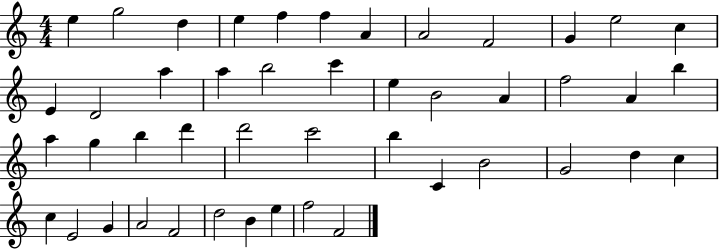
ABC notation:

X:1
T:
M:4/4
L:1/8
K:C
e2 g4 d2 | e2 f2 f2 A2 | A4 F4 | G2 e4 c2 |
E2 D4 a2 | a2 b4 c'2 | e2 B4 A2 | f4 A2 b2 |
a2 g2 b2 d'2 | d'4 c'4 | b2 C2 B4 | G4 d2 c2 |
c2 E4 G2 | A4 F4 | d4 B2 e2 | f4 F4 |]